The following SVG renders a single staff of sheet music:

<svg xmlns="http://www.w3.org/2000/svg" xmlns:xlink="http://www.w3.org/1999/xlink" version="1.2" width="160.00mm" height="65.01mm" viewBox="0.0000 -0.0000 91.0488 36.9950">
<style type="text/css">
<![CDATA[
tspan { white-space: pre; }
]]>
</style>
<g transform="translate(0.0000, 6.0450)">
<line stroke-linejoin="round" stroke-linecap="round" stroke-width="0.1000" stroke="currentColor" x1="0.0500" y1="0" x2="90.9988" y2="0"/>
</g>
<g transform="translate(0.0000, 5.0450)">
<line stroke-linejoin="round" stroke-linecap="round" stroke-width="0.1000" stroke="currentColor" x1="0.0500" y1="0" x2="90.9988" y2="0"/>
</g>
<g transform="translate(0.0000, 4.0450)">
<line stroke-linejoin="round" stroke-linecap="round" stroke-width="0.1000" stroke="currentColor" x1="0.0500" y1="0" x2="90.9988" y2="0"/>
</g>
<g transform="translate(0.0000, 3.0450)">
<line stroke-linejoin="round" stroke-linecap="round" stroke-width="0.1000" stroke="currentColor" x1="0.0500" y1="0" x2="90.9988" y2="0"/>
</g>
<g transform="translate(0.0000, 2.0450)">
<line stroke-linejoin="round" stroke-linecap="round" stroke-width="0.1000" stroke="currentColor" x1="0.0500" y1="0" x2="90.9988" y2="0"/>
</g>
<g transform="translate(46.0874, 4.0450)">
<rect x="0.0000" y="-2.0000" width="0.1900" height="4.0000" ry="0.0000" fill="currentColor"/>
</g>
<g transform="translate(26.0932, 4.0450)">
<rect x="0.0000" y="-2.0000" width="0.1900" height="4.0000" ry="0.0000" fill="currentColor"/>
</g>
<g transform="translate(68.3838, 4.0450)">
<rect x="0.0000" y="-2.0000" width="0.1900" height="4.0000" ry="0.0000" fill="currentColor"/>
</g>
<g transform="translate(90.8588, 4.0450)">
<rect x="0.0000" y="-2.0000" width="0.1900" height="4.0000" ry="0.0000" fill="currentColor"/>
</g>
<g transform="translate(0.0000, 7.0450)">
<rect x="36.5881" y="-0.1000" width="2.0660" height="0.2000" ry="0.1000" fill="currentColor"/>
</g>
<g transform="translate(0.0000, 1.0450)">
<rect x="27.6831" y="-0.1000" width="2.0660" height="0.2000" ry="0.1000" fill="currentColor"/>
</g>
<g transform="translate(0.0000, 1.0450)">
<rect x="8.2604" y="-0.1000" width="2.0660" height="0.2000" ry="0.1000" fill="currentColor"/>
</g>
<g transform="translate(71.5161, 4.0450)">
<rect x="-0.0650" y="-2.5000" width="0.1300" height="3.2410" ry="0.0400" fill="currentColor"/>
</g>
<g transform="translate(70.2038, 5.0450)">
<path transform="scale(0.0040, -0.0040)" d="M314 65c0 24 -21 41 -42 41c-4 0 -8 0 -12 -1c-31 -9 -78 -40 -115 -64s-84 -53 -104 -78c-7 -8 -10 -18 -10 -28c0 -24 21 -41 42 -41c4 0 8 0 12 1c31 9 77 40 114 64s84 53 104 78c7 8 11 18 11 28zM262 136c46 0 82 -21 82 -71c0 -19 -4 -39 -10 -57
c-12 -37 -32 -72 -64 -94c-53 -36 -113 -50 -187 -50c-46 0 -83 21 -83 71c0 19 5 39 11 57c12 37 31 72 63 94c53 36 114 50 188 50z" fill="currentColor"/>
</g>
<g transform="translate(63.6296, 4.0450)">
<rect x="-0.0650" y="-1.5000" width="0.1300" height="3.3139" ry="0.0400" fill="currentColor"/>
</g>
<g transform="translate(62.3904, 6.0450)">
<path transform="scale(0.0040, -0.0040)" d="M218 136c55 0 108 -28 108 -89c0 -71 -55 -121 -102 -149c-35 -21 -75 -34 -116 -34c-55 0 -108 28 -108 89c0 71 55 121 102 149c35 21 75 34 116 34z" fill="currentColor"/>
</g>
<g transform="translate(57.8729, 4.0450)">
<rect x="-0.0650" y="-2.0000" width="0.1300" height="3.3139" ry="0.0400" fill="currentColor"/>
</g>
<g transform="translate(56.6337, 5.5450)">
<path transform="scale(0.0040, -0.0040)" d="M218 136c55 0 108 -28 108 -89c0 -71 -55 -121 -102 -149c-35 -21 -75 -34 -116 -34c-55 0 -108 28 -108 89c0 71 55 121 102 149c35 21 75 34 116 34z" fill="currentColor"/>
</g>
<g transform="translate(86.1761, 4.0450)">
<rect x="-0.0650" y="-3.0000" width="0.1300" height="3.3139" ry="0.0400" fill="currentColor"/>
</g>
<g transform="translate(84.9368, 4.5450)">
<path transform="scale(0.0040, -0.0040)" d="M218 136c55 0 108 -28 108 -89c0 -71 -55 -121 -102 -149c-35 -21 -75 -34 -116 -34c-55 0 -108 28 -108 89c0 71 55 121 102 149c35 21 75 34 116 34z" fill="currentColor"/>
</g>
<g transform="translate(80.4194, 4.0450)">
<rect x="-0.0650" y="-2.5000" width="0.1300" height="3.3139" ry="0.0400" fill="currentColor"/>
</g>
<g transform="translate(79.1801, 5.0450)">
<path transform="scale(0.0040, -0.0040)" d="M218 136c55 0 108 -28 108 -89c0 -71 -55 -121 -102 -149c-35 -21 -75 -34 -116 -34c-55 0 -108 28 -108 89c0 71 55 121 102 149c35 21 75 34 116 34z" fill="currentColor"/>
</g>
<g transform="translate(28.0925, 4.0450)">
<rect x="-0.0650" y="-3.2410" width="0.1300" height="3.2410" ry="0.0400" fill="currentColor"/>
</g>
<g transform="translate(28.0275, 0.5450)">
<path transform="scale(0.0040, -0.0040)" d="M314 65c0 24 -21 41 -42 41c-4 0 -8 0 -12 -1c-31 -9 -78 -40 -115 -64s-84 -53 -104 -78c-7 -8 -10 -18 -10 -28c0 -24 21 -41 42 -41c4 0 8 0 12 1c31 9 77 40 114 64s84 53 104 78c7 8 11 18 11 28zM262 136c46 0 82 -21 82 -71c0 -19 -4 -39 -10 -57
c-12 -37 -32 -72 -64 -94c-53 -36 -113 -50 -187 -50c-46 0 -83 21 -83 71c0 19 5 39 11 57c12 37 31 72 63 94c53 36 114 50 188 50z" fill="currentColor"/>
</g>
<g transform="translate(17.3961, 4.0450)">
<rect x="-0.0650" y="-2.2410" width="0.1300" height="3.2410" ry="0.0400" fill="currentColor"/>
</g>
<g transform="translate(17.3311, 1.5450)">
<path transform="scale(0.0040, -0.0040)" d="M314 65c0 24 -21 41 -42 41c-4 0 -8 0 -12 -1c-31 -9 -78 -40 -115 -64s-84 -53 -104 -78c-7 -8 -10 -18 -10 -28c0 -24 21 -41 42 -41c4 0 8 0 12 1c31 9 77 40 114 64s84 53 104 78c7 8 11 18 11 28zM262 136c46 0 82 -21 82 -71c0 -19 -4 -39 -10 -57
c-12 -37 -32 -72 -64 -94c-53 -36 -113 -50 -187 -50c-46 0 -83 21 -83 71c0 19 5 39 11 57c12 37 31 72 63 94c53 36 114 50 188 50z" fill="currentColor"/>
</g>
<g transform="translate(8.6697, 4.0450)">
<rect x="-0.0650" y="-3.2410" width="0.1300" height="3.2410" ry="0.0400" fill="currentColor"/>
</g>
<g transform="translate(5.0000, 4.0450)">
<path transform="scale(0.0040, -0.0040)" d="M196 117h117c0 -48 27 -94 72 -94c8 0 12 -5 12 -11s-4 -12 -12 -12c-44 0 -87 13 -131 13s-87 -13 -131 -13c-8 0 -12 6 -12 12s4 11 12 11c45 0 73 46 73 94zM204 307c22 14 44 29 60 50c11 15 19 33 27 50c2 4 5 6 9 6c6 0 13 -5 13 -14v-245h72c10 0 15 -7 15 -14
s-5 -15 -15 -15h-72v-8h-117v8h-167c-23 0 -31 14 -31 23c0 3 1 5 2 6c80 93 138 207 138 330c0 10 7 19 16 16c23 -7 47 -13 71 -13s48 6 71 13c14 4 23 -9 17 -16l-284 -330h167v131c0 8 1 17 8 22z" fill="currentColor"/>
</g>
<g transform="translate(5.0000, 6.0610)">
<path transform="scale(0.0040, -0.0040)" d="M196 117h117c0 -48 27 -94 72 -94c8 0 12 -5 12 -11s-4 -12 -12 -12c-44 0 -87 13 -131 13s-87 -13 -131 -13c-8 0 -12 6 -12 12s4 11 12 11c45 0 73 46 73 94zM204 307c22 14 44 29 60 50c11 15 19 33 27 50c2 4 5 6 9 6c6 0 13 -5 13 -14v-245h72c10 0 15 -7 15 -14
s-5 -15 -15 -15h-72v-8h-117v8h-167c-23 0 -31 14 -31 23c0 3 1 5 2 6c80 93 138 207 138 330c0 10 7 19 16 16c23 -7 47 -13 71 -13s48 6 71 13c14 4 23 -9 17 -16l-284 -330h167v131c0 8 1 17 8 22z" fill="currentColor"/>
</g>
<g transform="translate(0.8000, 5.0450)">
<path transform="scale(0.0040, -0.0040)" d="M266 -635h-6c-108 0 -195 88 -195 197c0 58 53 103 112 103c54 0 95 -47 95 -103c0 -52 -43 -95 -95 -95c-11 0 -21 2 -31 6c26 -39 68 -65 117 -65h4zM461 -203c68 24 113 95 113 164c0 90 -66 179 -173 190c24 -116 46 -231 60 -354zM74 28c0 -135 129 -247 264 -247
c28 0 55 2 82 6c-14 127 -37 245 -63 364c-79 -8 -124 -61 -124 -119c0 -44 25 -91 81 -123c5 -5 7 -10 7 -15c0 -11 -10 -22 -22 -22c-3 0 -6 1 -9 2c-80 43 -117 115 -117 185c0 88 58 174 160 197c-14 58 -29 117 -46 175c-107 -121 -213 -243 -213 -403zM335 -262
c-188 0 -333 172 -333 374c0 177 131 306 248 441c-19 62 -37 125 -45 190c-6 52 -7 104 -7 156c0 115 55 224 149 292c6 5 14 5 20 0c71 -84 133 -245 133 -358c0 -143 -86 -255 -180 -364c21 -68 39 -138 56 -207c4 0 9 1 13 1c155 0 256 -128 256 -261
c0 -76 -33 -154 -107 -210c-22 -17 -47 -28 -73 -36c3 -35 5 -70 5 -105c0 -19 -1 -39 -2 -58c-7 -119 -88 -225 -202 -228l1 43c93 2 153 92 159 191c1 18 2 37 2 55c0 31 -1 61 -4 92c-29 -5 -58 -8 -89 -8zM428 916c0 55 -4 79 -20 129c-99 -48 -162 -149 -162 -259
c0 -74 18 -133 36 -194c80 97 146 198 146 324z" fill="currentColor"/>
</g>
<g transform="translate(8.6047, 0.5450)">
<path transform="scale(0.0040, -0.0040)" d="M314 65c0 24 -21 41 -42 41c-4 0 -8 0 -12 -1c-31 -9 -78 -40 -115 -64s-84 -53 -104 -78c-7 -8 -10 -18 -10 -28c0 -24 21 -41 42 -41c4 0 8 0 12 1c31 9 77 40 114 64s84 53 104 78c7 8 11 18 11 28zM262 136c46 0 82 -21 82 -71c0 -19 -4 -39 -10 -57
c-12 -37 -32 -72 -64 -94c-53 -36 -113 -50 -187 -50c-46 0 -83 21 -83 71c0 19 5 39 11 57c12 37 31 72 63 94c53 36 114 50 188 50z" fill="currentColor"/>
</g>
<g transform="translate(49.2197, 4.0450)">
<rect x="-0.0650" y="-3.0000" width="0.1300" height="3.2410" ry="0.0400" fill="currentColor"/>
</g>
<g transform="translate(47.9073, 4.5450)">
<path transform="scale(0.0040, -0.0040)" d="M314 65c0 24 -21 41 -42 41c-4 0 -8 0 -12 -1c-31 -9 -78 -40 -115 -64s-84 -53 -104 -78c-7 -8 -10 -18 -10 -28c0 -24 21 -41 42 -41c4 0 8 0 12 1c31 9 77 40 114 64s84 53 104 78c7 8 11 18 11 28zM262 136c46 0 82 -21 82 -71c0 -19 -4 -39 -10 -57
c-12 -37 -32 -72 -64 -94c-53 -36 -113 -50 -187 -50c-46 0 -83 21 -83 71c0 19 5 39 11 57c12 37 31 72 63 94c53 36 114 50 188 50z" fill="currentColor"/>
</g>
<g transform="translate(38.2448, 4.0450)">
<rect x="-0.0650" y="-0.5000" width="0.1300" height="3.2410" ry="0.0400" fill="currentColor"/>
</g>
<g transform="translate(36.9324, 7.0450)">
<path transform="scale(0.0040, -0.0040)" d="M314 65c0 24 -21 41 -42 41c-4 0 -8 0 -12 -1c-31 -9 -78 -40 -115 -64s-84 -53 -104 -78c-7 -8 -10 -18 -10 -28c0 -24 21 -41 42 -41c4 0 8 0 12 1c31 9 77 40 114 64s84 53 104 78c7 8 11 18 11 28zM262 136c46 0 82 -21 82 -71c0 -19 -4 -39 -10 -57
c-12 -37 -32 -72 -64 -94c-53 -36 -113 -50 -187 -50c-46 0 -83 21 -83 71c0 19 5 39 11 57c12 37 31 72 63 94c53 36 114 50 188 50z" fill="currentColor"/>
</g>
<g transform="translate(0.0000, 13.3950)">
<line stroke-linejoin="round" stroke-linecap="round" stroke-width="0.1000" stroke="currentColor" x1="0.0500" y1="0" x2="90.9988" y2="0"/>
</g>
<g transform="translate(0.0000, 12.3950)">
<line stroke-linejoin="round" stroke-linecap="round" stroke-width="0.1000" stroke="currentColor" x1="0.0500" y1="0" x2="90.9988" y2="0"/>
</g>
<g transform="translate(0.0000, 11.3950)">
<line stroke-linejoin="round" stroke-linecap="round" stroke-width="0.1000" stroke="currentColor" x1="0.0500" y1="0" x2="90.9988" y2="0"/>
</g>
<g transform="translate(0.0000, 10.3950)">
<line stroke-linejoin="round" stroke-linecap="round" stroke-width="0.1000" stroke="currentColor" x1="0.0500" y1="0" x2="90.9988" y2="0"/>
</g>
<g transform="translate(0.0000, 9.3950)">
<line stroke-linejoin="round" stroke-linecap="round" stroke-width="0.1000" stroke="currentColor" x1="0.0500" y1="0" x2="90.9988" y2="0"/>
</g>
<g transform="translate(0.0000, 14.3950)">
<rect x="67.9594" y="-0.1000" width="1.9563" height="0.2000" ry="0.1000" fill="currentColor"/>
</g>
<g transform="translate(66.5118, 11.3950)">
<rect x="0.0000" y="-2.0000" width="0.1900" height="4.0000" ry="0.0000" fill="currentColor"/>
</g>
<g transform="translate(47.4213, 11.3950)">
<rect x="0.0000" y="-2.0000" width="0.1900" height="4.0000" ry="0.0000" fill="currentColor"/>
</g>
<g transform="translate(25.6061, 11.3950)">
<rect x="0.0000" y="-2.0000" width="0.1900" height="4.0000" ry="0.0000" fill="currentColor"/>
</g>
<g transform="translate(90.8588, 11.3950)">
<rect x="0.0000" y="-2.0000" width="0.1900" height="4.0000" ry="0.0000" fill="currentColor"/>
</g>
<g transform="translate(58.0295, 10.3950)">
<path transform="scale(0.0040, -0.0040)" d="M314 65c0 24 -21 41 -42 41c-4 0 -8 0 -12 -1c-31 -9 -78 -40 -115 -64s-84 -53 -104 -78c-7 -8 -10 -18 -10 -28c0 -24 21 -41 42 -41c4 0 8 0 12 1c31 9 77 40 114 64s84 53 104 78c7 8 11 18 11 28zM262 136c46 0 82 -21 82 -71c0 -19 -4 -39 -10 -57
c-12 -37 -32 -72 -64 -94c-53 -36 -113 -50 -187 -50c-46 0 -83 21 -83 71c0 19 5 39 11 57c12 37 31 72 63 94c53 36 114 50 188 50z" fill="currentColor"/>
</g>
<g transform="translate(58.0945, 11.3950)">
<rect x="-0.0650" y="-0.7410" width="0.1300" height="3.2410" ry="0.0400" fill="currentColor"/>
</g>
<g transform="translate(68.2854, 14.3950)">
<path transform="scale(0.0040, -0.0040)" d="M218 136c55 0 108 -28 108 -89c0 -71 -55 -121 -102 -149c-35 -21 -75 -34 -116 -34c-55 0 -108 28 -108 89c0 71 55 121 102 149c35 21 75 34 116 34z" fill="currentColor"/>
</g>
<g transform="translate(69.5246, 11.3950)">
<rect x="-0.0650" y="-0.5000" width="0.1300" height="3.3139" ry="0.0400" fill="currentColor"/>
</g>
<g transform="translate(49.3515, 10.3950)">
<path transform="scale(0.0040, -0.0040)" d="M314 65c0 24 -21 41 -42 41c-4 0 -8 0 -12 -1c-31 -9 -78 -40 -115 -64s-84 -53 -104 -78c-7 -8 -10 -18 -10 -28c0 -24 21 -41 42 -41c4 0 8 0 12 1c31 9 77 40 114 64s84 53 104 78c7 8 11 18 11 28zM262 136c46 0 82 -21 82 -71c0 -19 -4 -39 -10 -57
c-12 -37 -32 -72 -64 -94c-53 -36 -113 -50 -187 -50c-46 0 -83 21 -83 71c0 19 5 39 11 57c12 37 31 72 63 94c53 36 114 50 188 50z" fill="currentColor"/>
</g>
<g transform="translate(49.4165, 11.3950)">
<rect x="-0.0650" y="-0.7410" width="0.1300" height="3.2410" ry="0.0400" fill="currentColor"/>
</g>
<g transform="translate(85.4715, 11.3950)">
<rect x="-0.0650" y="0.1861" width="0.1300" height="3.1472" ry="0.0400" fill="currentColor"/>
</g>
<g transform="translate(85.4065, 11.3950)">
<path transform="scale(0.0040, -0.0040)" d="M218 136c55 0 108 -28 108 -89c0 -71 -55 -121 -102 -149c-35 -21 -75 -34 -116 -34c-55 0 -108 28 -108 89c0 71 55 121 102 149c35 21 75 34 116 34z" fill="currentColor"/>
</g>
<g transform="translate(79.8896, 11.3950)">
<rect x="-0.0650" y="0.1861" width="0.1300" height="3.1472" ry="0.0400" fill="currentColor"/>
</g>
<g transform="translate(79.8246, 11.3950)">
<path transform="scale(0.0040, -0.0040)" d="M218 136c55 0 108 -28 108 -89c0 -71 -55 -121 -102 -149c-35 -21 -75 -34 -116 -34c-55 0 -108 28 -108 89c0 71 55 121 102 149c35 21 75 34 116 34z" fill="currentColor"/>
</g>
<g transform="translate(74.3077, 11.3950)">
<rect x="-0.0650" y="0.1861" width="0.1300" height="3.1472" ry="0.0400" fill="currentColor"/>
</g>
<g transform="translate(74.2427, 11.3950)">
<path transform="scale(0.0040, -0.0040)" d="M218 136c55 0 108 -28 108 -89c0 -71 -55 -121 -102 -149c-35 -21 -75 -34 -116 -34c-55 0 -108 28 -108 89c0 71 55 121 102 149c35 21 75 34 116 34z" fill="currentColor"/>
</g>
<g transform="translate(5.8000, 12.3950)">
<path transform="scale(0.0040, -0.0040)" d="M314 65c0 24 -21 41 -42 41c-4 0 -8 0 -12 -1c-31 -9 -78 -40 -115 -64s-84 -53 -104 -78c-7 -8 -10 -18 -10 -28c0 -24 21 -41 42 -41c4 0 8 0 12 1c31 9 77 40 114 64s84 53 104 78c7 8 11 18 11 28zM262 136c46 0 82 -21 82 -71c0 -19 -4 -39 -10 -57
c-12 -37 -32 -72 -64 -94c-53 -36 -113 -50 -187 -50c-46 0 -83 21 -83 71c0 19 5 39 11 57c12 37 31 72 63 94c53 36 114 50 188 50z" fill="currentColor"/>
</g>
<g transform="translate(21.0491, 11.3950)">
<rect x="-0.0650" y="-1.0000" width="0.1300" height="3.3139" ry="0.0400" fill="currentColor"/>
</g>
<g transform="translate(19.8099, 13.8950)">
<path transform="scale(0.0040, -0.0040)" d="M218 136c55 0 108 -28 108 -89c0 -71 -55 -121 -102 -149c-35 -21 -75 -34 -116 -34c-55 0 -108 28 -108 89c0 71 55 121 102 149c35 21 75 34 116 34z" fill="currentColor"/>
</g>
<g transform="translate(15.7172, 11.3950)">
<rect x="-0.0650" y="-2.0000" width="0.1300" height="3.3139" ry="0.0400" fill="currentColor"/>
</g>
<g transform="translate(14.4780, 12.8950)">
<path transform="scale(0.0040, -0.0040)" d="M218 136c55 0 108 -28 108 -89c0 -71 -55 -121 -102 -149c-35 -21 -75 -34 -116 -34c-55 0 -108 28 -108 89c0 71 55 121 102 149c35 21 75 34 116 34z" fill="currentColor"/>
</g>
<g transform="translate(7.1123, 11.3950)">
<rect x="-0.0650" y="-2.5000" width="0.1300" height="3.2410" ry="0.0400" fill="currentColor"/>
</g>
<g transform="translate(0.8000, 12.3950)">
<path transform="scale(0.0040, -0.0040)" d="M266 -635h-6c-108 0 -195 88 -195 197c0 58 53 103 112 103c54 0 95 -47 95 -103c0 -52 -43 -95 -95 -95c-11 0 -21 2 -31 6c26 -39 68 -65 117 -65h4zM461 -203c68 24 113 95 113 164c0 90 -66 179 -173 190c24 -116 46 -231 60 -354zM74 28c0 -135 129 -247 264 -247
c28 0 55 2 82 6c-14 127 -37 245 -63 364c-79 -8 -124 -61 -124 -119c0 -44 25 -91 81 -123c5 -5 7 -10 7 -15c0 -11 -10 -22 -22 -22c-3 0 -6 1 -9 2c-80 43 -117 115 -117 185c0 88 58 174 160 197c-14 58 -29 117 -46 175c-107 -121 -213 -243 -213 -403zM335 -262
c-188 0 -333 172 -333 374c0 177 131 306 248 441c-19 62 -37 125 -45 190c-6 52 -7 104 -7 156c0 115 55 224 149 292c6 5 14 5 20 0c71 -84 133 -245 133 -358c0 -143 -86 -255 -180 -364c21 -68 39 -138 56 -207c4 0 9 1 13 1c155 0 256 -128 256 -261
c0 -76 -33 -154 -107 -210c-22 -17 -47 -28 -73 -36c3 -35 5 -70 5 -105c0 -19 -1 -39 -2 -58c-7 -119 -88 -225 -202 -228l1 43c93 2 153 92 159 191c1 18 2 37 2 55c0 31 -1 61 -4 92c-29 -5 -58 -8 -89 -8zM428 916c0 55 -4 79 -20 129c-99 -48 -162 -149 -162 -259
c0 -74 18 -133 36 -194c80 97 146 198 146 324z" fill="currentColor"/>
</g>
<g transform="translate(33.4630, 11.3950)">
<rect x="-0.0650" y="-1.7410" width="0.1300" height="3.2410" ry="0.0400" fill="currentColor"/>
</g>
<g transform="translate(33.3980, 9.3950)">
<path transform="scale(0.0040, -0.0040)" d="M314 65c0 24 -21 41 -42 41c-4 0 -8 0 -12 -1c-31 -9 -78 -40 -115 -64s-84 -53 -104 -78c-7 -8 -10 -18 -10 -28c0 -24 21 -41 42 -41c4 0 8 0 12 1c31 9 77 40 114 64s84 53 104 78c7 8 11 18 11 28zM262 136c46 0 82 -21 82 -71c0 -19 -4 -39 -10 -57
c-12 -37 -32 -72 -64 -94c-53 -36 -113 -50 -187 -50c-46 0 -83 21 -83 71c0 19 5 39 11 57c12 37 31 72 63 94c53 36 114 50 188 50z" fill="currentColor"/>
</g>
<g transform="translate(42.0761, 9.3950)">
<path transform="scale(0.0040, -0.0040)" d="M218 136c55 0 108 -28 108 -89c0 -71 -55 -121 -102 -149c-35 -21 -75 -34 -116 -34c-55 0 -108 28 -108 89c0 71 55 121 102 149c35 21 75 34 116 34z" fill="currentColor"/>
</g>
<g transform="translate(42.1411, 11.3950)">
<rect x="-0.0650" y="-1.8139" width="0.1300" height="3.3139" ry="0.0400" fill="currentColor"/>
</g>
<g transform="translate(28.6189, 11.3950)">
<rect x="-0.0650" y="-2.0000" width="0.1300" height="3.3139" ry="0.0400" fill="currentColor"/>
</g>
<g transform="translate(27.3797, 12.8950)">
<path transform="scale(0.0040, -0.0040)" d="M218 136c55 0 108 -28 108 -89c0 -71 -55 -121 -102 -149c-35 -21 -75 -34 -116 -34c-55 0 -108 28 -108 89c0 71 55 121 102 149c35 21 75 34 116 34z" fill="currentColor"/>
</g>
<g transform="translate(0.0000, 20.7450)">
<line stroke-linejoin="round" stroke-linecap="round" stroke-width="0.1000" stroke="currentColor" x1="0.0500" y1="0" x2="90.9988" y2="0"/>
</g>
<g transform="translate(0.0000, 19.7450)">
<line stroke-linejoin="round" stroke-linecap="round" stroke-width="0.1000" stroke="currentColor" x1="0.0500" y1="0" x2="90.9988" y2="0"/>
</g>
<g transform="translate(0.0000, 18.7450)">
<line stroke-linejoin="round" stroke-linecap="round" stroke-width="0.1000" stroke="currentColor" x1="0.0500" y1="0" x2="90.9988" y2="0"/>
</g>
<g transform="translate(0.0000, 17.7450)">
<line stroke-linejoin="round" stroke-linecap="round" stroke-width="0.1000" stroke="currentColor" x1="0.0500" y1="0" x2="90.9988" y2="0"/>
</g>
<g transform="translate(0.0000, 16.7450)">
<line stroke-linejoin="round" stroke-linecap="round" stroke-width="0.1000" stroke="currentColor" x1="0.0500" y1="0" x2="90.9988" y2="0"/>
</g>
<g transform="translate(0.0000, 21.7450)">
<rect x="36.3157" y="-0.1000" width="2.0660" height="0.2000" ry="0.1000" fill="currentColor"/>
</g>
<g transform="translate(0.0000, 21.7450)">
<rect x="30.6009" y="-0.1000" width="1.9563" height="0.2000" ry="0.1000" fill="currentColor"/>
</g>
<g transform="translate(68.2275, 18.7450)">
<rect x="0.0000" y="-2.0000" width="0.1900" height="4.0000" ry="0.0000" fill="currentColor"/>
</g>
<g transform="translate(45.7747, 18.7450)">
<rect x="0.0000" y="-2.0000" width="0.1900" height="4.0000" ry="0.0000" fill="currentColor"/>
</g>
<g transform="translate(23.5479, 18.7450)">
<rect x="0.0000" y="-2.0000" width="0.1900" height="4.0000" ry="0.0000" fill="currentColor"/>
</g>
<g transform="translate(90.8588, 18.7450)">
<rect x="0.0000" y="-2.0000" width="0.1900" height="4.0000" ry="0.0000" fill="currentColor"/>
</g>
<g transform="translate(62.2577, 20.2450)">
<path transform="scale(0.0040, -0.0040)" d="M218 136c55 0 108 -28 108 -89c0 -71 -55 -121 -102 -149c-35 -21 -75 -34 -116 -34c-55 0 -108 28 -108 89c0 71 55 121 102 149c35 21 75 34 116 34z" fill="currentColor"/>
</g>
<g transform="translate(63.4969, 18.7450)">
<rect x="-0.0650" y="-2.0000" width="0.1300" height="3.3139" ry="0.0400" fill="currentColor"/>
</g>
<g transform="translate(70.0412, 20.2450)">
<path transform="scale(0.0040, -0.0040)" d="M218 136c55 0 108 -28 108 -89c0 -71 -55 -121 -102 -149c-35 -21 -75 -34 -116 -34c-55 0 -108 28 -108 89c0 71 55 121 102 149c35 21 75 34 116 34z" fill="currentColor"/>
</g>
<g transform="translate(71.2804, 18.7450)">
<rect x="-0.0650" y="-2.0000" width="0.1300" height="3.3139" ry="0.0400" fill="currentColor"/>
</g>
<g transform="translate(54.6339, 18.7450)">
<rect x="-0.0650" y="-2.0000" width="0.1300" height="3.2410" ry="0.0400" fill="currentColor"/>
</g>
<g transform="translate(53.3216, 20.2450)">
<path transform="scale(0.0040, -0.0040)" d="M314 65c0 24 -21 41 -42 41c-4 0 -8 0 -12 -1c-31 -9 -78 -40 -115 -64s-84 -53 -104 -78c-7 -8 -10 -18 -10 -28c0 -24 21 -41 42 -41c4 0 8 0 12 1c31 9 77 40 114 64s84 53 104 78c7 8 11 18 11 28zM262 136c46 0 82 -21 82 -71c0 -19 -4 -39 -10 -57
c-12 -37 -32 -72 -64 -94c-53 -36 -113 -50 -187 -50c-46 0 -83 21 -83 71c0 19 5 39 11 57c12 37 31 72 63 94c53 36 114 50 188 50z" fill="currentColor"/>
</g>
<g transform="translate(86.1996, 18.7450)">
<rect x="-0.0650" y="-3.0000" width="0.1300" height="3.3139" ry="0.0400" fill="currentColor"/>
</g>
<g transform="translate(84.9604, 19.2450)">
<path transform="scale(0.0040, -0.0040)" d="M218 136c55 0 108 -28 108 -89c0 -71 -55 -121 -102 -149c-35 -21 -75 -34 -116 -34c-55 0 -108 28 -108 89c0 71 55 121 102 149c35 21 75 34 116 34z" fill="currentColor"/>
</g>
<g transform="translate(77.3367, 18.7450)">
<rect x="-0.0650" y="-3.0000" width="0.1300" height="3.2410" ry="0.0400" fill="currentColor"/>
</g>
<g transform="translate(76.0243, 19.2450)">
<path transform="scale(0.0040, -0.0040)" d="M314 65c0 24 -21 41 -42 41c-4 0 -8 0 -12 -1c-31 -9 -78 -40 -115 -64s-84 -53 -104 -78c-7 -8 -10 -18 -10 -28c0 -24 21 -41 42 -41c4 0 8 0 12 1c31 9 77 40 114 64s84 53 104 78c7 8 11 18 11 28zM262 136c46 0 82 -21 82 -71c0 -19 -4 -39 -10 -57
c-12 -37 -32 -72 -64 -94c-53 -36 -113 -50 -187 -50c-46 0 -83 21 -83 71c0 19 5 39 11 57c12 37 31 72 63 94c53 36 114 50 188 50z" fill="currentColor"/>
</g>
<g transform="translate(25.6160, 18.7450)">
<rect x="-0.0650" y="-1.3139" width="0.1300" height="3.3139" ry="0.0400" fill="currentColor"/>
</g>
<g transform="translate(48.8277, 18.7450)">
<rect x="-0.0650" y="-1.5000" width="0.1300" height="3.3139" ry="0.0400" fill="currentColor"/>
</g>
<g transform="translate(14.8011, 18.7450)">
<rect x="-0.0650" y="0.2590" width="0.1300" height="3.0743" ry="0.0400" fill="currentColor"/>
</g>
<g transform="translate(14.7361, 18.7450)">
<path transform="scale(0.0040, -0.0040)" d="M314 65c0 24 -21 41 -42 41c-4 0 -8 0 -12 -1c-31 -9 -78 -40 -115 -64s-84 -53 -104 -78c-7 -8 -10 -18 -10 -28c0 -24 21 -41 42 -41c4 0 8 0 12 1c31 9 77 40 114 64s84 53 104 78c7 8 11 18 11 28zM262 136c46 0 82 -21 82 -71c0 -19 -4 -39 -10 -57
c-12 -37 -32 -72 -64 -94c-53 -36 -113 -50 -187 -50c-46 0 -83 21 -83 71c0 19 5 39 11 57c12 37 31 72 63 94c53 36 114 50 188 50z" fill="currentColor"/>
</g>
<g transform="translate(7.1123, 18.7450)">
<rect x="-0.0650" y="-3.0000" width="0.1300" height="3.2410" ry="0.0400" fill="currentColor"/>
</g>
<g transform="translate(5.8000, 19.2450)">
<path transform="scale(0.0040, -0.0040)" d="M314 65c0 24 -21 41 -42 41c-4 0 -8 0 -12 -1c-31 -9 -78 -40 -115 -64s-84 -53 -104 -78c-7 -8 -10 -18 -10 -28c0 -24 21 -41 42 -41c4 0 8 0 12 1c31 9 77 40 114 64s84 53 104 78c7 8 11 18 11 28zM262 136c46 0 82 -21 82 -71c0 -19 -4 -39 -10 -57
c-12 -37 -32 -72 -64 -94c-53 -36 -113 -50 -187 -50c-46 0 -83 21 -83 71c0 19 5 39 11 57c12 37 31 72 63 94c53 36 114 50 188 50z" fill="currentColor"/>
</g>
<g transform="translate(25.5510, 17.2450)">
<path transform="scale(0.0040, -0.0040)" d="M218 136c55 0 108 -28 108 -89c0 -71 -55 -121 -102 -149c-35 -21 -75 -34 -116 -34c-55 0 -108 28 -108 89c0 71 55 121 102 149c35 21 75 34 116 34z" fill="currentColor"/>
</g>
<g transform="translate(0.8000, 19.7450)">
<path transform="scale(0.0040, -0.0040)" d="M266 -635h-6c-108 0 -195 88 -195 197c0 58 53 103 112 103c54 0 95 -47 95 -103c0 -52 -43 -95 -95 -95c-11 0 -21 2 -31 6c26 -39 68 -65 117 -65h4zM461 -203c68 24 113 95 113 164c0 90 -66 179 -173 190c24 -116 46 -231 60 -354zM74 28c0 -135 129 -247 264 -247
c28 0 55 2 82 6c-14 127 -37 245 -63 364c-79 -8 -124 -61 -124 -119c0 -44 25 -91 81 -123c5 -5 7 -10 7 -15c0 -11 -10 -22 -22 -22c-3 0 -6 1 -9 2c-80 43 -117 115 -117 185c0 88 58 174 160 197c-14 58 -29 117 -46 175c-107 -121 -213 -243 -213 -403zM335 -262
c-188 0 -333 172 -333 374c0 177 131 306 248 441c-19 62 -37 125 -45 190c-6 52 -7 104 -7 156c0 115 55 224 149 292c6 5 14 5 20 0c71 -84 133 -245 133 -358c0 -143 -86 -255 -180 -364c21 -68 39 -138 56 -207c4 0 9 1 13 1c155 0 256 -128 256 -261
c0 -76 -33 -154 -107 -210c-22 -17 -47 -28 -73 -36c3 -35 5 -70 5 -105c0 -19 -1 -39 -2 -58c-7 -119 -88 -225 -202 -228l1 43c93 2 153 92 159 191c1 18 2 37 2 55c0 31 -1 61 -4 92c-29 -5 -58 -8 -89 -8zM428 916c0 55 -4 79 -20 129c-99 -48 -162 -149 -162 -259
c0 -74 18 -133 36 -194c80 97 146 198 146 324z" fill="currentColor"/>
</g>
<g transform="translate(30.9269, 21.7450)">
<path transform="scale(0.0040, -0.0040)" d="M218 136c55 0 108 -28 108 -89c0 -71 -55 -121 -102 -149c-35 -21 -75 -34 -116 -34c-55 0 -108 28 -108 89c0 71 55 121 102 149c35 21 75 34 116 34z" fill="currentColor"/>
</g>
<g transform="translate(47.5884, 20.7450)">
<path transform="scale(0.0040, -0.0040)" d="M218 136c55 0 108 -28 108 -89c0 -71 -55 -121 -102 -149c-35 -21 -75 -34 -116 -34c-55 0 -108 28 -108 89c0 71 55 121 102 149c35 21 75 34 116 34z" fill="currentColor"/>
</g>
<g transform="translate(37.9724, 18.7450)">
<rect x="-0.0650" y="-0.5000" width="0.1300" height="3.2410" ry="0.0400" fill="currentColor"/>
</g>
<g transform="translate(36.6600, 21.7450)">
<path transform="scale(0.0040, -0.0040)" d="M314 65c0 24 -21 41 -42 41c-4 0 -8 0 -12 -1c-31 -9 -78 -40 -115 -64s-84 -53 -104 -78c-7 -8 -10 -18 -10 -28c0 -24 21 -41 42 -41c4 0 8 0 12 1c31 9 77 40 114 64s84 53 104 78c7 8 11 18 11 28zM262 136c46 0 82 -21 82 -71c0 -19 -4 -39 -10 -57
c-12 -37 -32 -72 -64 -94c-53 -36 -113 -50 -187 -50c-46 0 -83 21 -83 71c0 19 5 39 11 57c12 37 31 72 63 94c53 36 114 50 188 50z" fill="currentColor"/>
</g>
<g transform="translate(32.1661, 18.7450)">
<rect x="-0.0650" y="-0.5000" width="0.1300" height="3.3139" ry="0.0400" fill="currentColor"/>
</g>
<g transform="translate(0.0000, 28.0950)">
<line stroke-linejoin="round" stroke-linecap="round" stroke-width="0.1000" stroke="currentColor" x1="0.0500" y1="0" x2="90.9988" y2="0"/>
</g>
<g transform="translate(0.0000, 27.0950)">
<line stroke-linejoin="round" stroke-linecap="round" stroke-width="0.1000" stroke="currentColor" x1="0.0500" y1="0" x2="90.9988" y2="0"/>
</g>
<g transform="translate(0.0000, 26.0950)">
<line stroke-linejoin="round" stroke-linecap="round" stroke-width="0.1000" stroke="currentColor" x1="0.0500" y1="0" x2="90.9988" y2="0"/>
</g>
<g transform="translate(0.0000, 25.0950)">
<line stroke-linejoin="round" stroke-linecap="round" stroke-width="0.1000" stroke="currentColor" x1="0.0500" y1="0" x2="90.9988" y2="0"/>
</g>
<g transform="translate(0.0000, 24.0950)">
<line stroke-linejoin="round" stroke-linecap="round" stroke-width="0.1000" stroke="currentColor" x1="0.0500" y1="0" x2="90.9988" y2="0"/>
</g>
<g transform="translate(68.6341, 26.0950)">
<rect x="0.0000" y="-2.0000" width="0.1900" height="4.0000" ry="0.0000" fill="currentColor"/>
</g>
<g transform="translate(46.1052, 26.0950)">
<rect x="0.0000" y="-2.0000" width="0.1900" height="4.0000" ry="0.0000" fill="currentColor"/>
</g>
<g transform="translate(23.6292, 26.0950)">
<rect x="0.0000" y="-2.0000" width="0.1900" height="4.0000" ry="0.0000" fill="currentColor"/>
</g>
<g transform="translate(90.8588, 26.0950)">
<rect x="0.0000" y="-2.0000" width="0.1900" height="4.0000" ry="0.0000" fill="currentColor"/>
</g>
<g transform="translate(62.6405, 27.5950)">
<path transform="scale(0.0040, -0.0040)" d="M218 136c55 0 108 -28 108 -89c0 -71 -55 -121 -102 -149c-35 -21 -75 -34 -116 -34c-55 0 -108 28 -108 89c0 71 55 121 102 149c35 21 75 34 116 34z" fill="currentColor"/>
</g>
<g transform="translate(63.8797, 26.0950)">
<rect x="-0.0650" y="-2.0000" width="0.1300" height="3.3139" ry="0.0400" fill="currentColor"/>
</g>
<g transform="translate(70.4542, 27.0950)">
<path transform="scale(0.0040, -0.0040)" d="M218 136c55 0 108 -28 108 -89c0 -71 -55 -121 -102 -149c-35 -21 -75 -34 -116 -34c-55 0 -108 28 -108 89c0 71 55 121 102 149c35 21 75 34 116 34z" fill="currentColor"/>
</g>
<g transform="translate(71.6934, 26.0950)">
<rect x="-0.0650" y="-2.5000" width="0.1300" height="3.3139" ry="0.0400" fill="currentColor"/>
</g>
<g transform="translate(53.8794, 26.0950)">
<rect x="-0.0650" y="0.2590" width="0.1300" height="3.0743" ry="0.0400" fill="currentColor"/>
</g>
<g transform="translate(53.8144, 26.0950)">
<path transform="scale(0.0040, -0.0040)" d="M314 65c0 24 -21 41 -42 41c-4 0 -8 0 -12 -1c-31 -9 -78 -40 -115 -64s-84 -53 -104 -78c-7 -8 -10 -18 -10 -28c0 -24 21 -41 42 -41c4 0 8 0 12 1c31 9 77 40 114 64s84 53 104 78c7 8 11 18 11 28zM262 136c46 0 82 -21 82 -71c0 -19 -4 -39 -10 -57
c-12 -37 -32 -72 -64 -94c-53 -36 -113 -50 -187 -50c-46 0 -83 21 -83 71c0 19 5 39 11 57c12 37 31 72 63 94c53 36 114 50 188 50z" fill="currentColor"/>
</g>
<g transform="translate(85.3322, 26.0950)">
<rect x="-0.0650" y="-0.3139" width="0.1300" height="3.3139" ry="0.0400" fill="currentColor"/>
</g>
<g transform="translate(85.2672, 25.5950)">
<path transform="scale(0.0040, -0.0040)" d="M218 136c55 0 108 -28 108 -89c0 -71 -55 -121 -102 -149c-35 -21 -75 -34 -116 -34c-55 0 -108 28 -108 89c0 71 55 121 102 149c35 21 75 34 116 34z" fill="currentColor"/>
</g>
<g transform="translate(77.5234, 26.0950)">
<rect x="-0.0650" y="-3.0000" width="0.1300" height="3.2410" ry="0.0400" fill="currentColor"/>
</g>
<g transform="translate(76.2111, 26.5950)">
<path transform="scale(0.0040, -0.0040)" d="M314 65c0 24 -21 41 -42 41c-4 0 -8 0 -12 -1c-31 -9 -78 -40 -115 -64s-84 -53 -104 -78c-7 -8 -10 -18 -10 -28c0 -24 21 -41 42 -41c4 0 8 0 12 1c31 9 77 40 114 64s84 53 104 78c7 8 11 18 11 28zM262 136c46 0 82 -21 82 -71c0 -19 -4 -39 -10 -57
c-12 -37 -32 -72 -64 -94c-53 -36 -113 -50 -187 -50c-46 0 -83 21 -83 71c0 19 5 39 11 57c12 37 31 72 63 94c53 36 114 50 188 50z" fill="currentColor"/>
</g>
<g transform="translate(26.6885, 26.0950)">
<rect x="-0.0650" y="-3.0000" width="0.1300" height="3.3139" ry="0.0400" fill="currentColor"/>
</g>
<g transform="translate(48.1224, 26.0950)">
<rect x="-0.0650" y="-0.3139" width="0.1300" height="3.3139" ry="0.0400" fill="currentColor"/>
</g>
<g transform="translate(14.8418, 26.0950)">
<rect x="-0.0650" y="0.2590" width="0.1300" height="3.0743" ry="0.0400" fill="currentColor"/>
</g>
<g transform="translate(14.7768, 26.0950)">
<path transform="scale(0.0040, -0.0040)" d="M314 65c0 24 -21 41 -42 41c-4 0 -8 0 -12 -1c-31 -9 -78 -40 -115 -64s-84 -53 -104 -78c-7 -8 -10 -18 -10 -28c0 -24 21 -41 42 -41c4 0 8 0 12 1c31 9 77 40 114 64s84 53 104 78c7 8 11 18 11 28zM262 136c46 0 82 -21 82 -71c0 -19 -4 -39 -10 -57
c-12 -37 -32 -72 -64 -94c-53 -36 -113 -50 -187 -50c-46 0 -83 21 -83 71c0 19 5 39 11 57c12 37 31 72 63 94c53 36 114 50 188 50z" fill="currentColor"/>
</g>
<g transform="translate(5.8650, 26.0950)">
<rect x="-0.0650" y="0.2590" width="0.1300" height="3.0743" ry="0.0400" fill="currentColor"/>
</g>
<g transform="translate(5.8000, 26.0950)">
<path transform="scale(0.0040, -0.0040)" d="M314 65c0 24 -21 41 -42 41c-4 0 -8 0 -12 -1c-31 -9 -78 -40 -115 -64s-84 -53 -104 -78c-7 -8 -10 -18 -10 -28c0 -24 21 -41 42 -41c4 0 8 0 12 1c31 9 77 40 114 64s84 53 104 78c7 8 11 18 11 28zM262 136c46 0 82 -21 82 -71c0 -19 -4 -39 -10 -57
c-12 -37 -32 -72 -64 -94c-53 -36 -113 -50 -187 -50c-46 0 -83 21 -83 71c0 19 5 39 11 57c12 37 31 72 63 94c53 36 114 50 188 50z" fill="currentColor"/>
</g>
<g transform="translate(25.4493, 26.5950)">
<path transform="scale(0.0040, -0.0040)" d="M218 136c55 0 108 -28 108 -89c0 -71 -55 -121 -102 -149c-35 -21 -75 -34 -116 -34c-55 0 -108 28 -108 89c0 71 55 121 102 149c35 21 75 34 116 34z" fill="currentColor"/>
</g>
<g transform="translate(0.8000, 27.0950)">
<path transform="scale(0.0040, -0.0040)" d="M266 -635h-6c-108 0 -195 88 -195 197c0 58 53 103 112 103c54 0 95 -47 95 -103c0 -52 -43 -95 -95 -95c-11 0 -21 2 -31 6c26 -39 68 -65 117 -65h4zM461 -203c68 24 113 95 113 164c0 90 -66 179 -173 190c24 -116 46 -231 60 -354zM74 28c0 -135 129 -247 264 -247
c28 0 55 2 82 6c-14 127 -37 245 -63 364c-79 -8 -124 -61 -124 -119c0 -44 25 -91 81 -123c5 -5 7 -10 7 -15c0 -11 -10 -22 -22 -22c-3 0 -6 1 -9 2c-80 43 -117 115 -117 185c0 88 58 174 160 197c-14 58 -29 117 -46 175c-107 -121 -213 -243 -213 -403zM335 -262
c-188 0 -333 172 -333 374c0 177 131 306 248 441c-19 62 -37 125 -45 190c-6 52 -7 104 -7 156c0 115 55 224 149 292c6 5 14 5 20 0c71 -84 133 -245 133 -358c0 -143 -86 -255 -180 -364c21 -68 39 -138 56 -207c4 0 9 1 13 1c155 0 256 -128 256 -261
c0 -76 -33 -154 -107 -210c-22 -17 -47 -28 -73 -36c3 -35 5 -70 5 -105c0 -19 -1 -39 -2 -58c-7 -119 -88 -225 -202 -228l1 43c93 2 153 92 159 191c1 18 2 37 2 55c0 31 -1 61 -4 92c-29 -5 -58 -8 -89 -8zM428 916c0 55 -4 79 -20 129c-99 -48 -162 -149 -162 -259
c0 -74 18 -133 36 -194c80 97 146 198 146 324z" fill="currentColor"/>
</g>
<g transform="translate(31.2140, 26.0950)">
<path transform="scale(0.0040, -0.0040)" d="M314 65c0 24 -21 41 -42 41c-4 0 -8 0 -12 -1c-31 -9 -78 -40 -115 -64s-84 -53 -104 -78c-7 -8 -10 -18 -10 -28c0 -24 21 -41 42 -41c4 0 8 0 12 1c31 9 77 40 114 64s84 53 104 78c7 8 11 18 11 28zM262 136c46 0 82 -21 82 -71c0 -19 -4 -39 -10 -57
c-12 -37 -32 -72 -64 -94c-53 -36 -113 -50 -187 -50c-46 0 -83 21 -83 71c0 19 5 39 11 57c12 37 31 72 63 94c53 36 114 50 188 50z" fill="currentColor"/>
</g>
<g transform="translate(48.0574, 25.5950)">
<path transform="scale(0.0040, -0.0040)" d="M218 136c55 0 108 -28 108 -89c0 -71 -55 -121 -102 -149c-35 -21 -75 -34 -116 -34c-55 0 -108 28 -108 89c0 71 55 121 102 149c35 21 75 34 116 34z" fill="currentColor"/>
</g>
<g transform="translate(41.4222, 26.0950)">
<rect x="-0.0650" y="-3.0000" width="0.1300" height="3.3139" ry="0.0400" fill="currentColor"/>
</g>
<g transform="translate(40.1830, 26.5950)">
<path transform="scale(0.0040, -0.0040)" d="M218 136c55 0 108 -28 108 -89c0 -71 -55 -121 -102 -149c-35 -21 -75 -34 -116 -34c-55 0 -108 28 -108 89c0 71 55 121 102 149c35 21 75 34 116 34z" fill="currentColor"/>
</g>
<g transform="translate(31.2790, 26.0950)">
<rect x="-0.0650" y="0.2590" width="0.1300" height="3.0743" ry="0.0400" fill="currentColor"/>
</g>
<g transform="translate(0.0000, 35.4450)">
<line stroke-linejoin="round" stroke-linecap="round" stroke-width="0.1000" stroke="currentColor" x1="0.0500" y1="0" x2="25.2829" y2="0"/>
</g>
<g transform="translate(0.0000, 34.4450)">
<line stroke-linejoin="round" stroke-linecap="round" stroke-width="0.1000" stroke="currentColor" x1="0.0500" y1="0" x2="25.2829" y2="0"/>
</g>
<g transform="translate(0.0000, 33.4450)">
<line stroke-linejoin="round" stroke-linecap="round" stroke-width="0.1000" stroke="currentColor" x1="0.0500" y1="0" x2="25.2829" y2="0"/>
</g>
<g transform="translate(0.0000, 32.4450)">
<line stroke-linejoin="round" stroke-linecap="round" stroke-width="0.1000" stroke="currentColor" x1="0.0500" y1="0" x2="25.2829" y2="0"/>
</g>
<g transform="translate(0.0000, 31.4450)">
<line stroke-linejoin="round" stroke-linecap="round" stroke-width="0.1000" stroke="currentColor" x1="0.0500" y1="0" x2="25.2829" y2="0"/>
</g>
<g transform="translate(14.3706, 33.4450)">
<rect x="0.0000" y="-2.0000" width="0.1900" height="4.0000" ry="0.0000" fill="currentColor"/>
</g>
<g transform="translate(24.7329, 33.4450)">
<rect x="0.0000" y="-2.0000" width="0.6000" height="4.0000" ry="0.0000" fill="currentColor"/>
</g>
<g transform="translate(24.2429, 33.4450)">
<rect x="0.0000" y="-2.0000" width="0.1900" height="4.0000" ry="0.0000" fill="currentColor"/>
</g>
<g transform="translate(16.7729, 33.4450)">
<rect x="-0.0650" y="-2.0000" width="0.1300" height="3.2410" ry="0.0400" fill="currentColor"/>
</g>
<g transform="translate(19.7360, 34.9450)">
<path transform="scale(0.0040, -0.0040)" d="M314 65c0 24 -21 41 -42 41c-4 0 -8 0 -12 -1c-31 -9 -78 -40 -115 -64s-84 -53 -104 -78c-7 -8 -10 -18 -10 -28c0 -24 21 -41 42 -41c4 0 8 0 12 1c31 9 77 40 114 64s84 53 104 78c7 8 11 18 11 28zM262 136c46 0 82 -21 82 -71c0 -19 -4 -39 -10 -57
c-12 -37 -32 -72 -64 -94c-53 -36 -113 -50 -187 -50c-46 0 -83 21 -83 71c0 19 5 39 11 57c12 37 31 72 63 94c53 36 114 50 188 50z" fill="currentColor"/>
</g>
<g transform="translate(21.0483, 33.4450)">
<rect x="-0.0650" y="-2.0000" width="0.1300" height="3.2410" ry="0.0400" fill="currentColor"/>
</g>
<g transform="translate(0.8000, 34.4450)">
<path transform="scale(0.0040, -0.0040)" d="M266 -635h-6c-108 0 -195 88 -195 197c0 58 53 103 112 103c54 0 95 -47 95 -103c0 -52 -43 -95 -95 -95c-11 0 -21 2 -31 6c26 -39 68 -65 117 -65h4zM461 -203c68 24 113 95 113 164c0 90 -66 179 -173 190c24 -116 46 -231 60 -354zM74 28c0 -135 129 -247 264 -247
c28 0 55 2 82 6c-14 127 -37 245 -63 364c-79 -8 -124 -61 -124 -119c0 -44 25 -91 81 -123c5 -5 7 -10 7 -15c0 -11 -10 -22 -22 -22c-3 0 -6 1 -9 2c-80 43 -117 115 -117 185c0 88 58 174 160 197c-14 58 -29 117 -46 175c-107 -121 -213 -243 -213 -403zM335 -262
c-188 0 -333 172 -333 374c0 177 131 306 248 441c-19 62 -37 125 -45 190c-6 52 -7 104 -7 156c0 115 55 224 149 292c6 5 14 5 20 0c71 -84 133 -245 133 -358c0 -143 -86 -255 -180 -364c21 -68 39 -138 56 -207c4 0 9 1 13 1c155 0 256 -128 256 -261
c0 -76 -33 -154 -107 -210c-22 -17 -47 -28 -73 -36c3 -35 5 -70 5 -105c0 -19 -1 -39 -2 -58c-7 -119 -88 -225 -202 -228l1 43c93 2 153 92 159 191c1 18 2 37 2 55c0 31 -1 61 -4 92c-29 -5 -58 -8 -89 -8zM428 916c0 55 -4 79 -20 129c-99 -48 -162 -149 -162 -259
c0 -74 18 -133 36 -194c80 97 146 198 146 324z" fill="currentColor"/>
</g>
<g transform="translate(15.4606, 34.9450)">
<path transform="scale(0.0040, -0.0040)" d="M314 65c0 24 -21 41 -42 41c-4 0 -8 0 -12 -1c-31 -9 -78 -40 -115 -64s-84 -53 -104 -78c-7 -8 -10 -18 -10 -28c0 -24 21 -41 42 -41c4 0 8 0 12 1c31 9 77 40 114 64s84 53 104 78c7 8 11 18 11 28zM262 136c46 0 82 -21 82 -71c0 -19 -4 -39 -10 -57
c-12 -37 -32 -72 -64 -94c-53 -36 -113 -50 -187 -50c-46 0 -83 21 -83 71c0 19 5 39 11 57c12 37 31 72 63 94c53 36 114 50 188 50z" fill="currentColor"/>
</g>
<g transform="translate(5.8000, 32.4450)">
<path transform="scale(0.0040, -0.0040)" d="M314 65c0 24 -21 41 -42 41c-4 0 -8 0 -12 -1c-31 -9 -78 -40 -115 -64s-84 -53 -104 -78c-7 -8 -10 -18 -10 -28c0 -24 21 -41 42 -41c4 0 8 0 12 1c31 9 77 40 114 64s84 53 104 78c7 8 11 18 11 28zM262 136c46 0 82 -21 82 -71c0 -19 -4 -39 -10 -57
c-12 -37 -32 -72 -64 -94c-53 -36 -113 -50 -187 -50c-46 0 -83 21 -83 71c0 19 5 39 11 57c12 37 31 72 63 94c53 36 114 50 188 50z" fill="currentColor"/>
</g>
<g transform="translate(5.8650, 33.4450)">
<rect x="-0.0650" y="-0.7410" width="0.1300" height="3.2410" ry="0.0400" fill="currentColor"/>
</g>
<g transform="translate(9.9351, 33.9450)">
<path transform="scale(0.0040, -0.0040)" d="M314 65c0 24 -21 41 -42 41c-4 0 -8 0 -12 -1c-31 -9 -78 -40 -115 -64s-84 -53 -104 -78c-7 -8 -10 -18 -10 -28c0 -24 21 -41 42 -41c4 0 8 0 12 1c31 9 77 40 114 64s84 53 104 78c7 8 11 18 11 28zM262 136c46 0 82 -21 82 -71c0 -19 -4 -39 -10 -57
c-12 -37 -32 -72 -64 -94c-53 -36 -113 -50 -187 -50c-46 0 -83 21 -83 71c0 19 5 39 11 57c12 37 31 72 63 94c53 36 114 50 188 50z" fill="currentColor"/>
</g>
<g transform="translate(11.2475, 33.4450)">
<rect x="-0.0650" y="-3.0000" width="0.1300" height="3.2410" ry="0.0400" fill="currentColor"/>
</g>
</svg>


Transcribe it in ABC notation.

X:1
T:
M:4/4
L:1/8
K:C
b4 g4 | b4 C4 | A4 F2 E2 | G4 G2 A2 |
G4 F2 D2 | F2 f4 f2 | d4 d4 | C2 B2 B2 B2 |
A4 B4 | e2 C2 C4 | E2 F4 F2 | F2 A4 A2 |
B4 B4 | A2 B4 A2 | c2 B4 F2 | G2 A4 c2 |
d4 A4 | F4 F4 |]